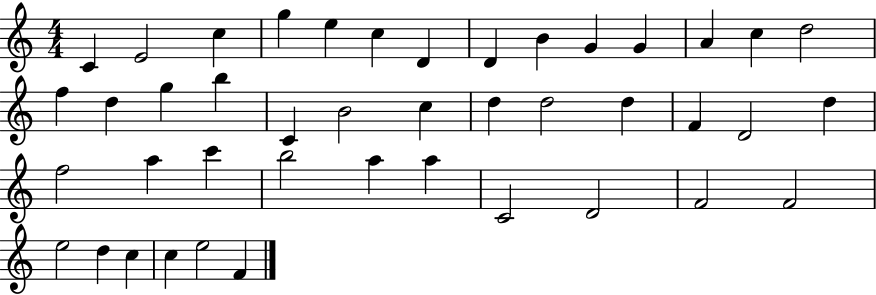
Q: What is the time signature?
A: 4/4